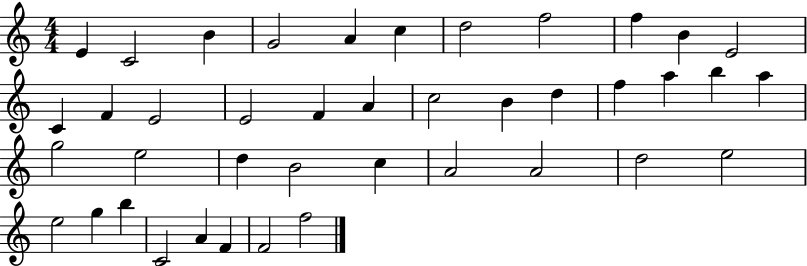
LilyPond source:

{
  \clef treble
  \numericTimeSignature
  \time 4/4
  \key c \major
  e'4 c'2 b'4 | g'2 a'4 c''4 | d''2 f''2 | f''4 b'4 e'2 | \break c'4 f'4 e'2 | e'2 f'4 a'4 | c''2 b'4 d''4 | f''4 a''4 b''4 a''4 | \break g''2 e''2 | d''4 b'2 c''4 | a'2 a'2 | d''2 e''2 | \break e''2 g''4 b''4 | c'2 a'4 f'4 | f'2 f''2 | \bar "|."
}